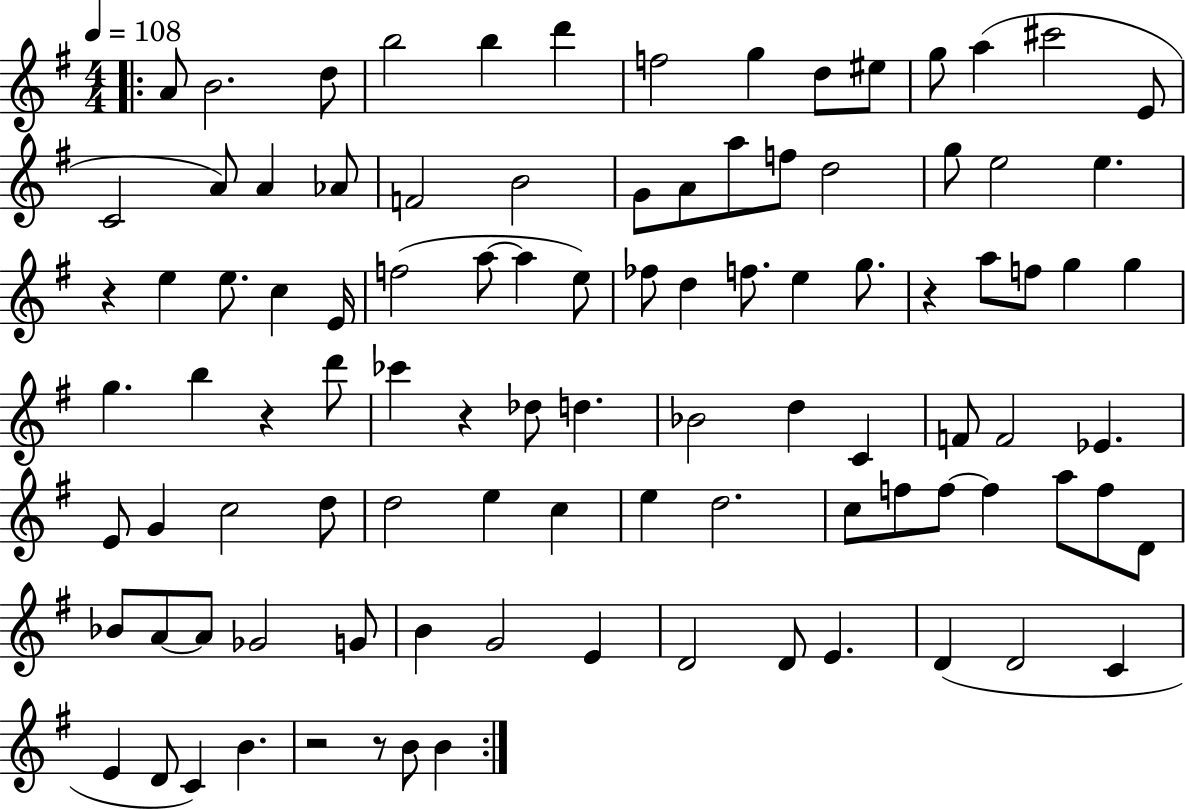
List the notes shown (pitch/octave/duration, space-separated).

A4/e B4/h. D5/e B5/h B5/q D6/q F5/h G5/q D5/e E#5/e G5/e A5/q C#6/h E4/e C4/h A4/e A4/q Ab4/e F4/h B4/h G4/e A4/e A5/e F5/e D5/h G5/e E5/h E5/q. R/q E5/q E5/e. C5/q E4/s F5/h A5/e A5/q E5/e Fb5/e D5/q F5/e. E5/q G5/e. R/q A5/e F5/e G5/q G5/q G5/q. B5/q R/q D6/e Cb6/q R/q Db5/e D5/q. Bb4/h D5/q C4/q F4/e F4/h Eb4/q. E4/e G4/q C5/h D5/e D5/h E5/q C5/q E5/q D5/h. C5/e F5/e F5/e F5/q A5/e F5/e D4/e Bb4/e A4/e A4/e Gb4/h G4/e B4/q G4/h E4/q D4/h D4/e E4/q. D4/q D4/h C4/q E4/q D4/e C4/q B4/q. R/h R/e B4/e B4/q